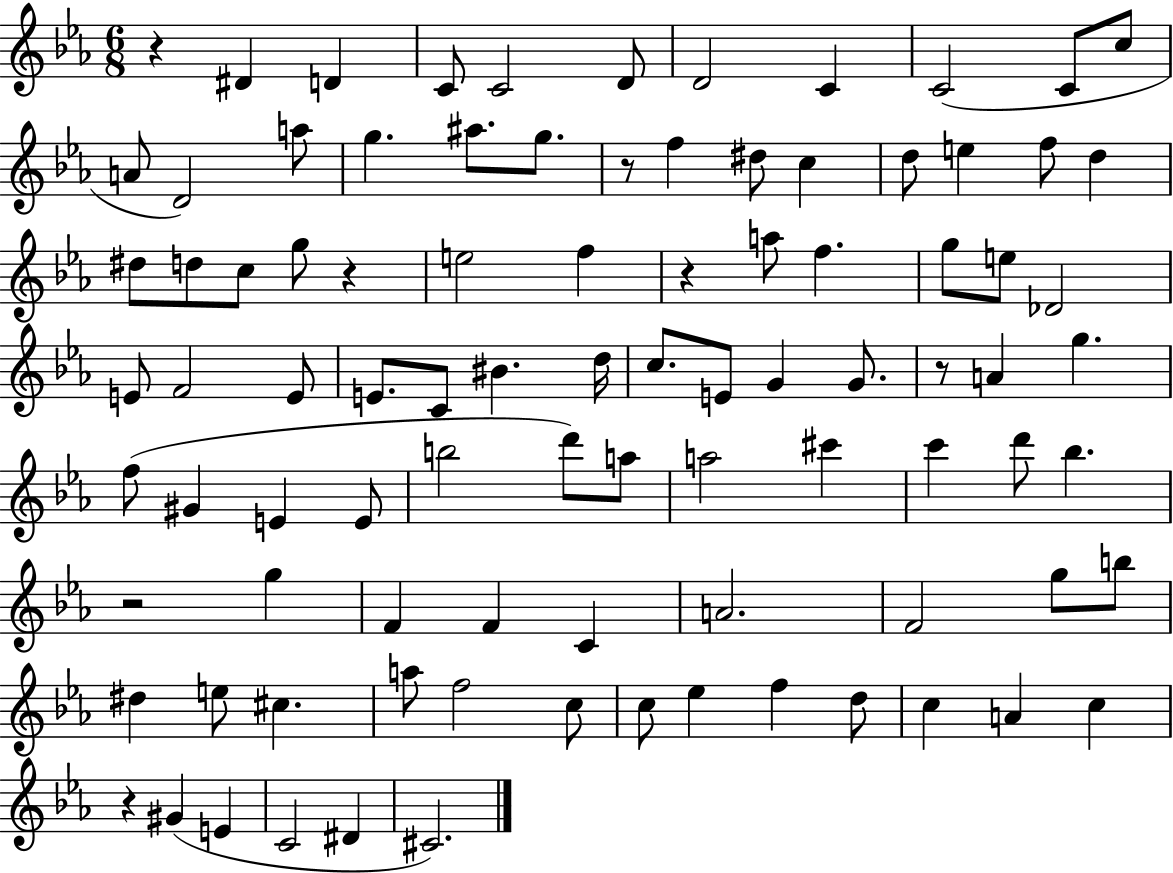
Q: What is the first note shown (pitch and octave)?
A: D#4